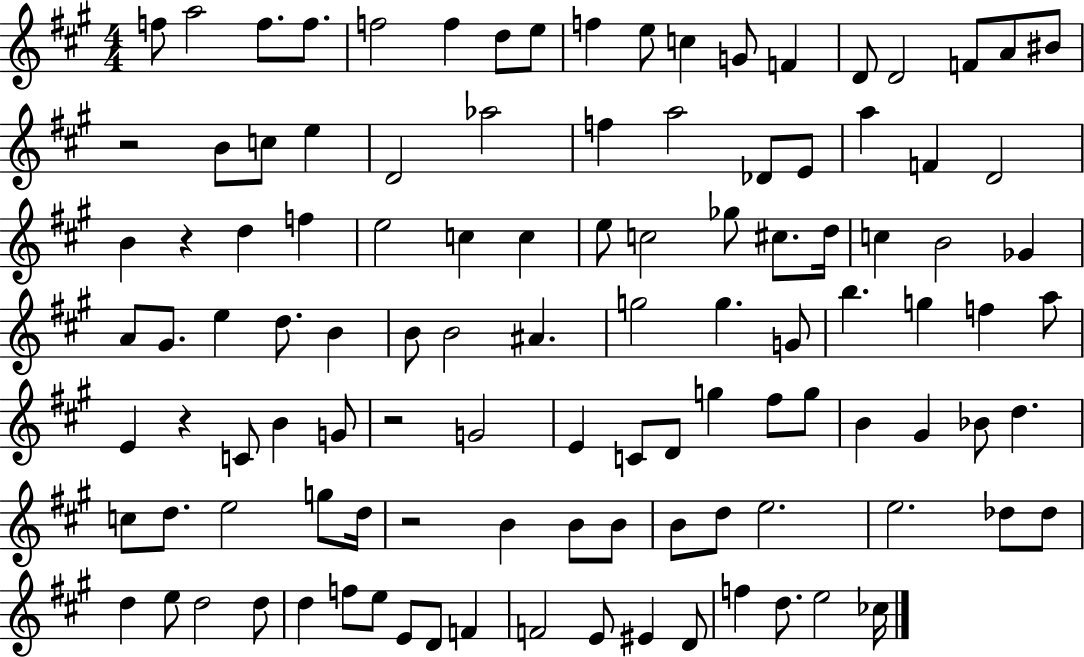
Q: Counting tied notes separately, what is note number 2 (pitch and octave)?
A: A5